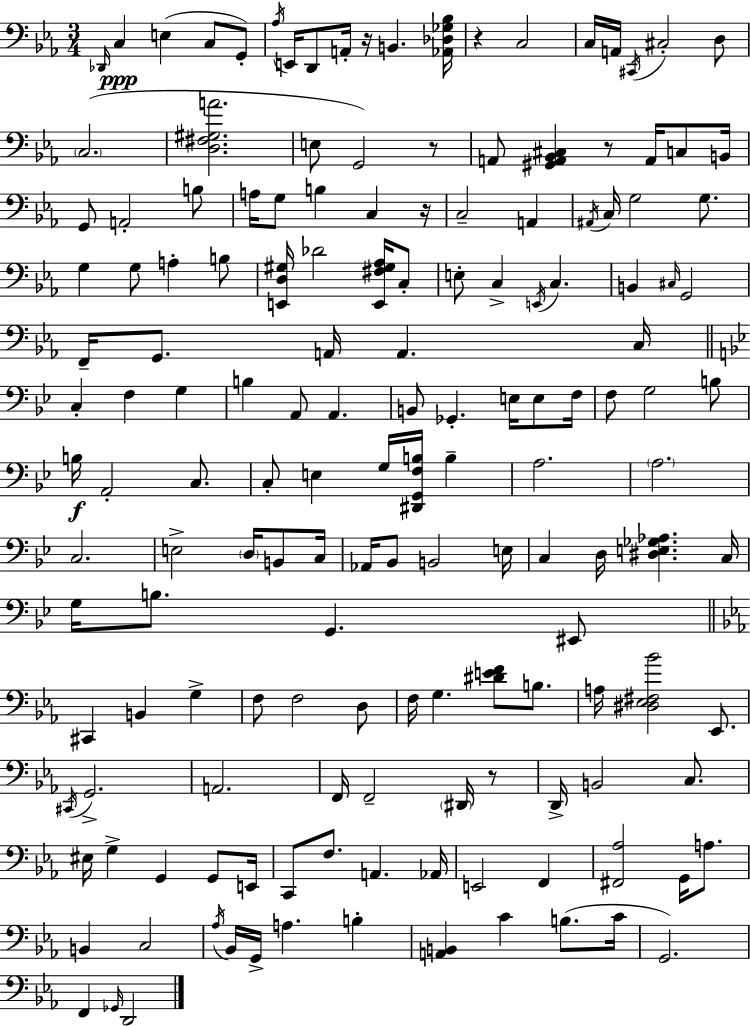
X:1
T:
M:3/4
L:1/8
K:Cm clef=bass
{_D,,/2} !ppp!C,2 (=E,2 C, .G,,) | {/A,/2} =E,,/2 D,, .=A,,/2 z/2 =B,,3 [_A,,_D,_G,_B,]/2 | z2 C,4 | C,/2 =A,,/2 {/^C,,/2} .^C,4 D, |
(C,6 | [D,^F,^G,=A]6 | =E, G,,4) z | =A,, [^G,,=A,,B,,^C,]2 z =A,,/2 =C, =B,,/2 |
G,, .=A,,4 =B, | =A,/2 G, =B,2 C,2 z/2 | !tenuto!C,4 =A,,2 | {/^A,,/2} C,/2 G,4 G,3/2 |
G,2 G, .=A,2 =B, | [=E,,D,^G,]/2 _D4 [=E,,^F,^G,A,]/2 .C, | .=E, !accent!C,2 {/=E,,/2} C,3 | =B,,2 {^C,/2} G,,4 |
!tenuto!F,,/2 G,,3/2 =A,,/2 =A,,3 C,/2 ||
K:Bb clef=bass
.C,2 F,2 G,2 | =B,2 A,, A,,3 | =B,, ._G,,3 =E,/2 =E, F,/2 | F, G,4 =B, |
!f!=B,/2 .A,,4 C,3/2 | .C, =E,2 G,/2 [^D,,G,,F,=B,]/2 !tenuto!=B,2 | A,6 | A,6 |
C,6 | !accent!=E,4 D,/2 =B,, C,/2 | _A,,/2 B,, =B,,4 =E,/2 | C,2 D,/2 [^D,=E,_G,_A,]3 C,/2 |
G,/2 =B,3/2 G,,3 ^E,, ||
K:Eb clef=bass
^C,,2 =B,,2 !accent!G,2 | F, F,4 D, | F,/2 G,3 [^D=EF] =B,3/2 | =A,/2 [^D,E,^F,B]4 E,,3/2 |
{/^C,,/2} !accent!G,,6 | =A,,6 | F,,/2 !tenuto!F,,4 ^D,,/2 z | !accent!D,,/2 =B,,4 C,3/2 |
^E,/2 !accent!G,2 G,,2 G,, =E,,/2 | C,, F,3/2 =A,,3 _A,,/2 | =E,,4 F,,2 | [^F,,A,]4 G,,/2 =A,3/2 |
=B,,2 C,4 | {/A,/2} B,,/2 !accent!G,,/2 =A,3 .=B,2 | [=A,,=B,,]2 C2 (=B,3/2 C/2 | G,,6) |
F,,2 {_G,,/2} D,,4 |]